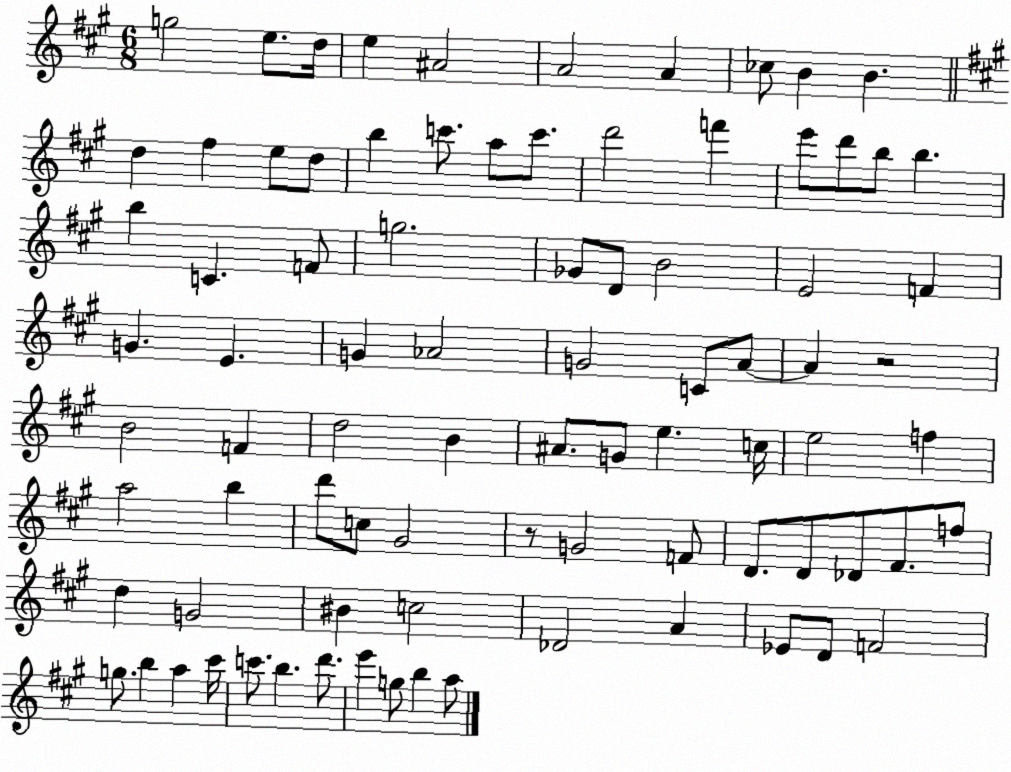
X:1
T:
M:6/8
L:1/8
K:A
=g4 e3/2 d/2 | e2 ^A4 | A4 A2 | _c B2 B3 ||
K:A
d2 f2 e d | b2 =c'3/2 a =c'3/2 | d'4 =f'2 | e' d' b b3 |
b2 =C3 =F | =g6 | _G D B4 | E4 =F2 |
=G3 E3 | =G2 _A4 | =G4 =C A- | A2 z4 |
B4 =F2 | d4 B2 | ^A3/2 =G e3 =c/2 | e4 =f2 |
a4 b2 | d' =c G4 | z =G4 =F | D3/2 D _D F3/2 =f |
d2 =G4 | ^B2 =c4 | _D4 A2 | _E D =F4 |
=g3/2 b2 a2 c'/2 | =c'3/2 b3 d'3/2 | e'2 =g b2 a |]